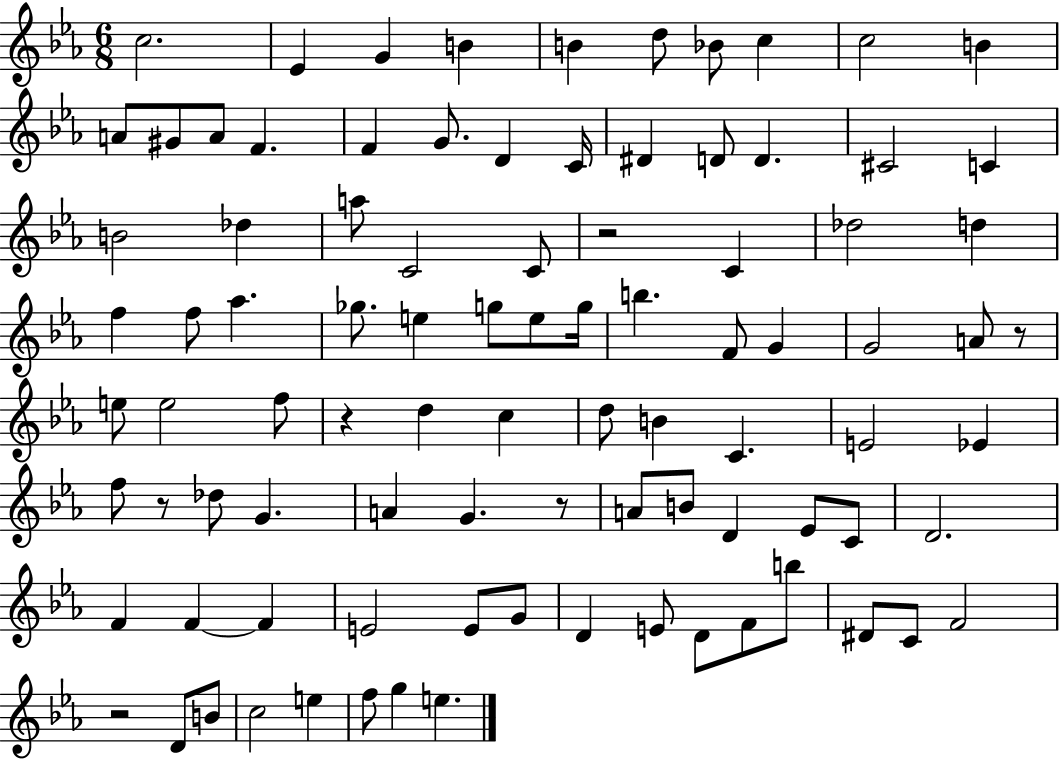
C5/h. Eb4/q G4/q B4/q B4/q D5/e Bb4/e C5/q C5/h B4/q A4/e G#4/e A4/e F4/q. F4/q G4/e. D4/q C4/s D#4/q D4/e D4/q. C#4/h C4/q B4/h Db5/q A5/e C4/h C4/e R/h C4/q Db5/h D5/q F5/q F5/e Ab5/q. Gb5/e. E5/q G5/e E5/e G5/s B5/q. F4/e G4/q G4/h A4/e R/e E5/e E5/h F5/e R/q D5/q C5/q D5/e B4/q C4/q. E4/h Eb4/q F5/e R/e Db5/e G4/q. A4/q G4/q. R/e A4/e B4/e D4/q Eb4/e C4/e D4/h. F4/q F4/q F4/q E4/h E4/e G4/e D4/q E4/e D4/e F4/e B5/e D#4/e C4/e F4/h R/h D4/e B4/e C5/h E5/q F5/e G5/q E5/q.